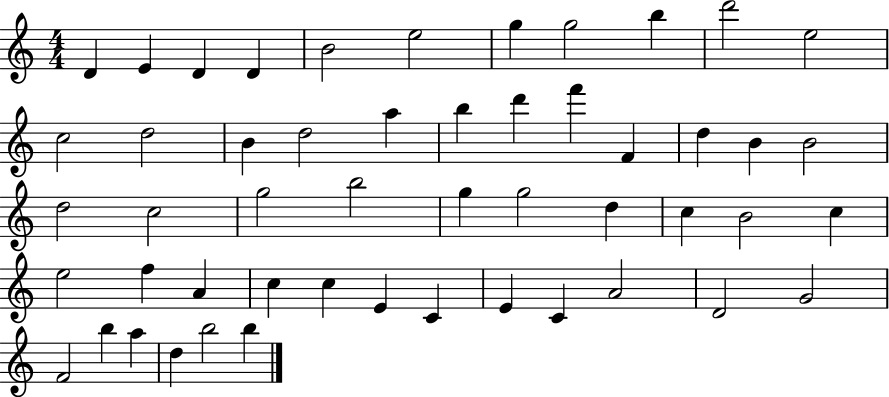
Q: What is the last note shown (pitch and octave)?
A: B5